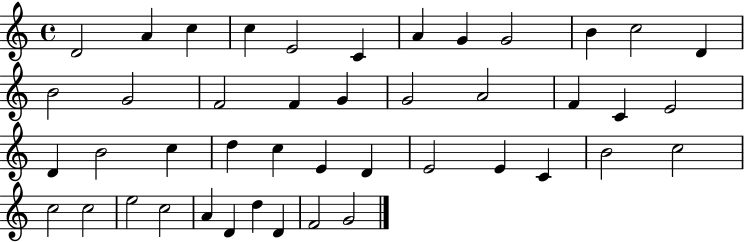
{
  \clef treble
  \time 4/4
  \defaultTimeSignature
  \key c \major
  d'2 a'4 c''4 | c''4 e'2 c'4 | a'4 g'4 g'2 | b'4 c''2 d'4 | \break b'2 g'2 | f'2 f'4 g'4 | g'2 a'2 | f'4 c'4 e'2 | \break d'4 b'2 c''4 | d''4 c''4 e'4 d'4 | e'2 e'4 c'4 | b'2 c''2 | \break c''2 c''2 | e''2 c''2 | a'4 d'4 d''4 d'4 | f'2 g'2 | \break \bar "|."
}